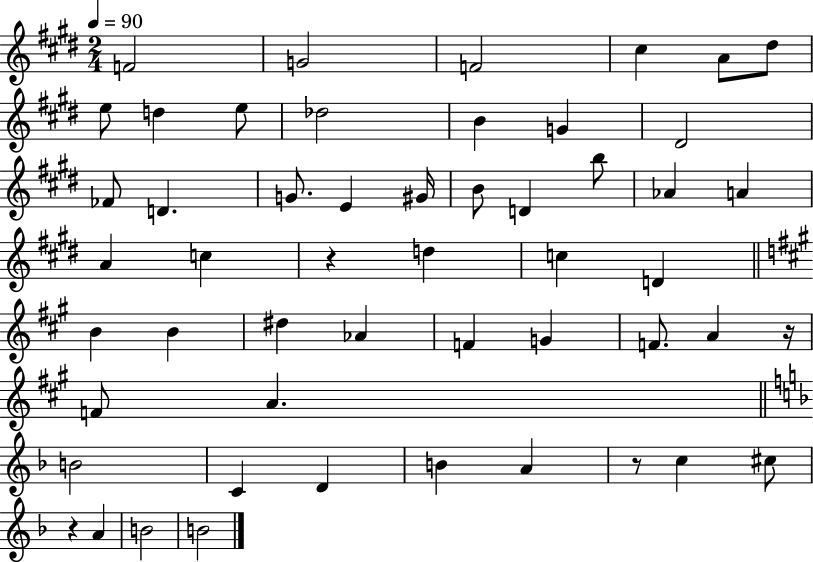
F4/h G4/h F4/h C#5/q A4/e D#5/e E5/e D5/q E5/e Db5/h B4/q G4/q D#4/h Fb4/e D4/q. G4/e. E4/q G#4/s B4/e D4/q B5/e Ab4/q A4/q A4/q C5/q R/q D5/q C5/q D4/q B4/q B4/q D#5/q Ab4/q F4/q G4/q F4/e. A4/q R/s F4/e A4/q. B4/h C4/q D4/q B4/q A4/q R/e C5/q C#5/e R/q A4/q B4/h B4/h